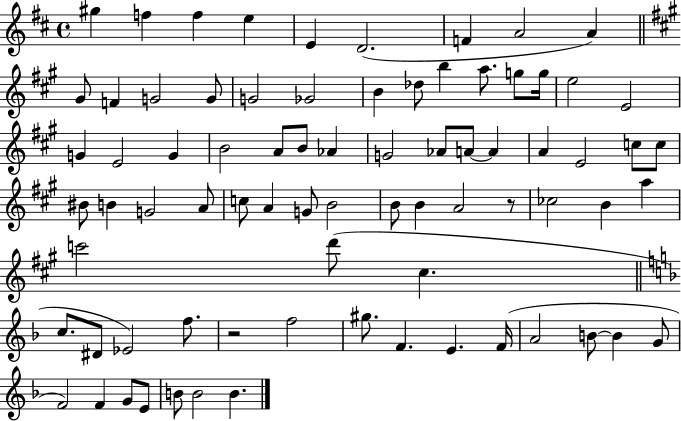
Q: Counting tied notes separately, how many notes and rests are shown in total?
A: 77